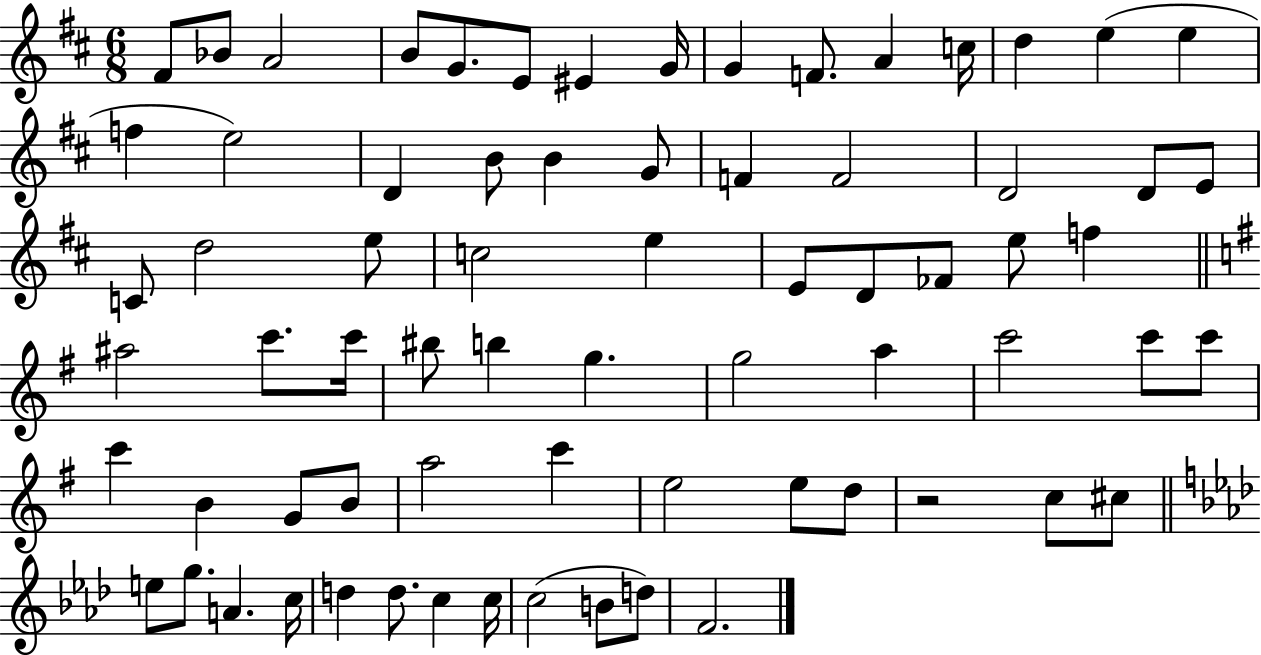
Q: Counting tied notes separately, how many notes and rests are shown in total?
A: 71